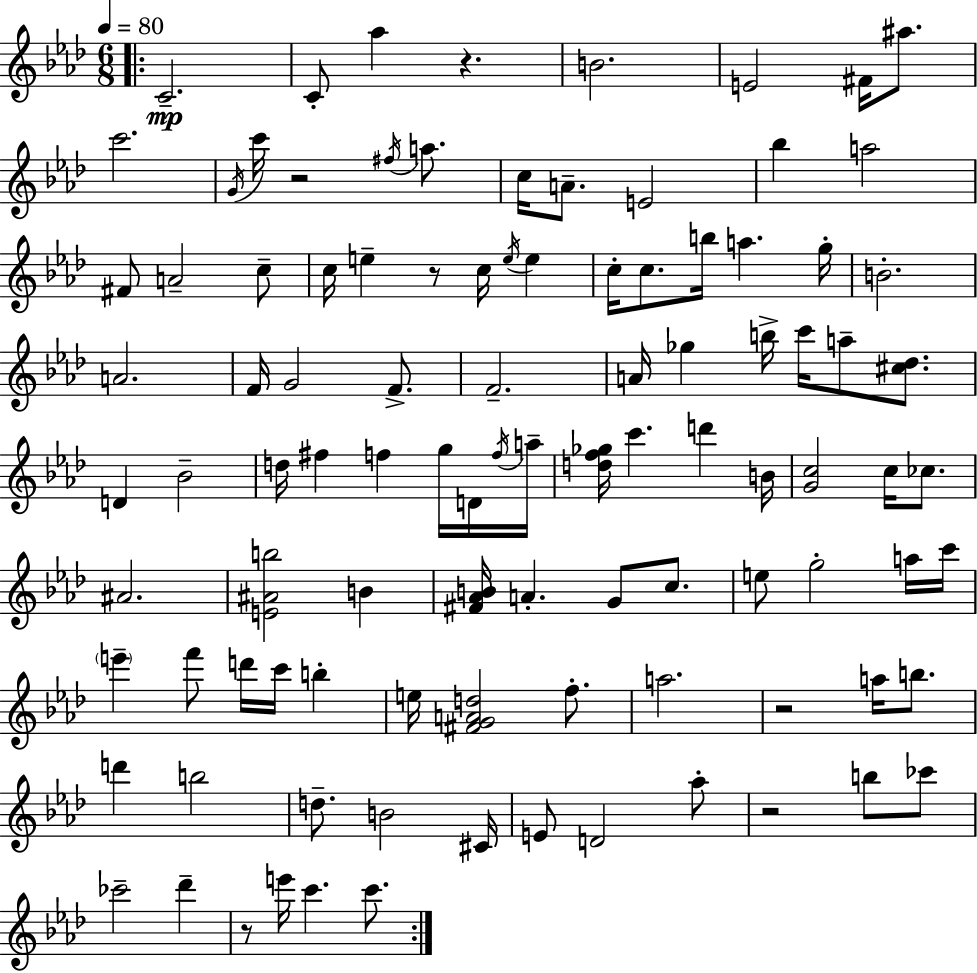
X:1
T:
M:6/8
L:1/8
Q:1/4=80
K:Ab
|: !mp!!tenuto!C6 | .C a2 z3 | =B6 | =E4 ^F/2 ^a3/2 |
c'6 | {/G/2} c'/2 z4 {/^f/2} =a3/2 | c/2 !tenuto!=A3/2 =E4 | b2 =a4 |
^F !tenuto!=A4 !tenuto!c | c/2 !tenuto!=e2 z c/2 {/=e/2} =e2 | .c/2 c3/2 =b/2 =a3 .g/2 | .=B6 |
=A6 | F/2 G4 !accent!F3/2 | !tenuto!F6 | =A/2 _g2 !accent!=b/2 c'/2 !tenuto!=a [^cd]3/2 |
=D2 !tenuto!B4 | =d/2 ^f2 =f2 g/2 =D/2 {/=f/2} !tenuto!=a/2 | [=df_g]/2 c'3 =d'2 =B/2 | [Gc]4 c/2 _c3/2 |
^A6 | [=E^A=b]4 =B2 | [^FA=B]/2 .=A3 G c3/2 | =e .g4 =a/2 c'/2 |
!tenuto!=e'2 f' =d'/2 c'/2 .=b2 | =e/2 [^FG=A=d]4 .=f3/2 | =a6 | z4 =a/2 =b3/2 |
=d'2 =b4 | !tenuto!=d3/2 =B4 ^C/2 | =E =D4 .a | z4 =b _c' |
!tenuto!_c'4 !tenuto!d'2 | z =e'/2 c'3 c'3/2 :|